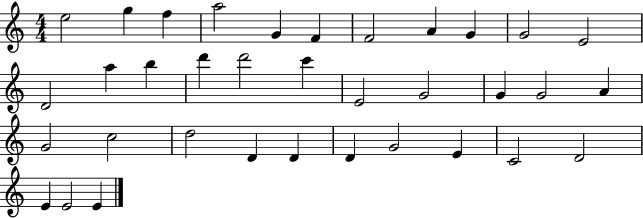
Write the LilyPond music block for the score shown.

{
  \clef treble
  \numericTimeSignature
  \time 4/4
  \key c \major
  e''2 g''4 f''4 | a''2 g'4 f'4 | f'2 a'4 g'4 | g'2 e'2 | \break d'2 a''4 b''4 | d'''4 d'''2 c'''4 | e'2 g'2 | g'4 g'2 a'4 | \break g'2 c''2 | d''2 d'4 d'4 | d'4 g'2 e'4 | c'2 d'2 | \break e'4 e'2 e'4 | \bar "|."
}